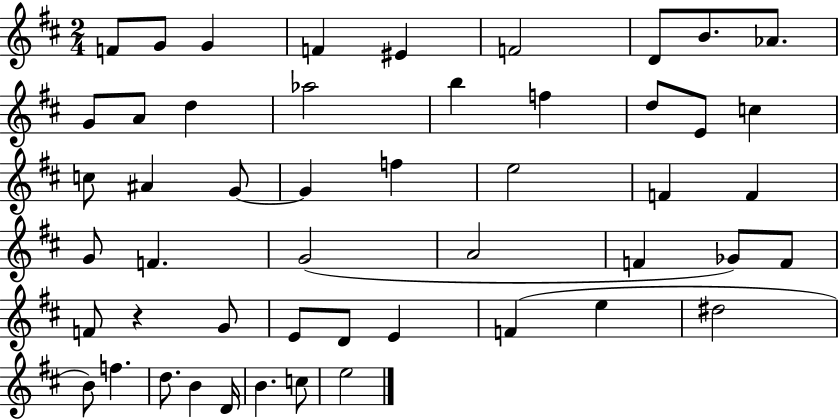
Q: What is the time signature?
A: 2/4